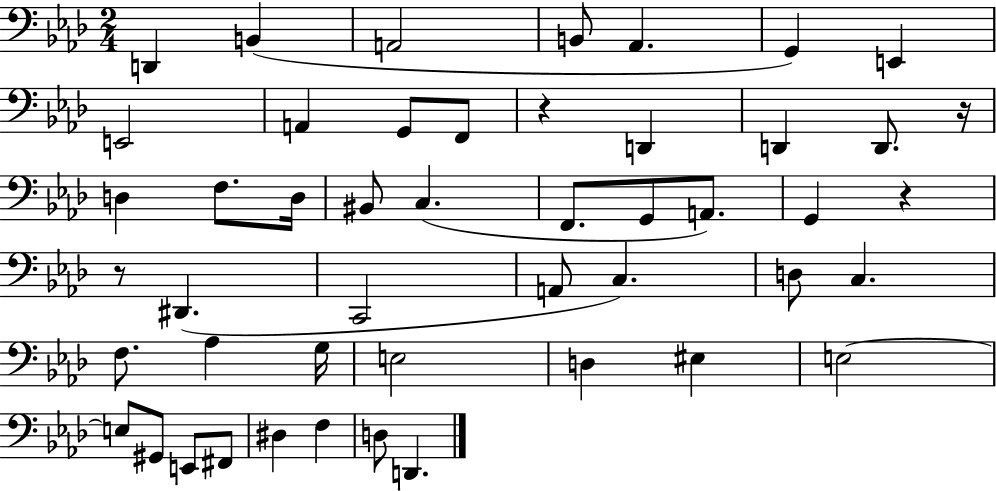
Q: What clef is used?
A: bass